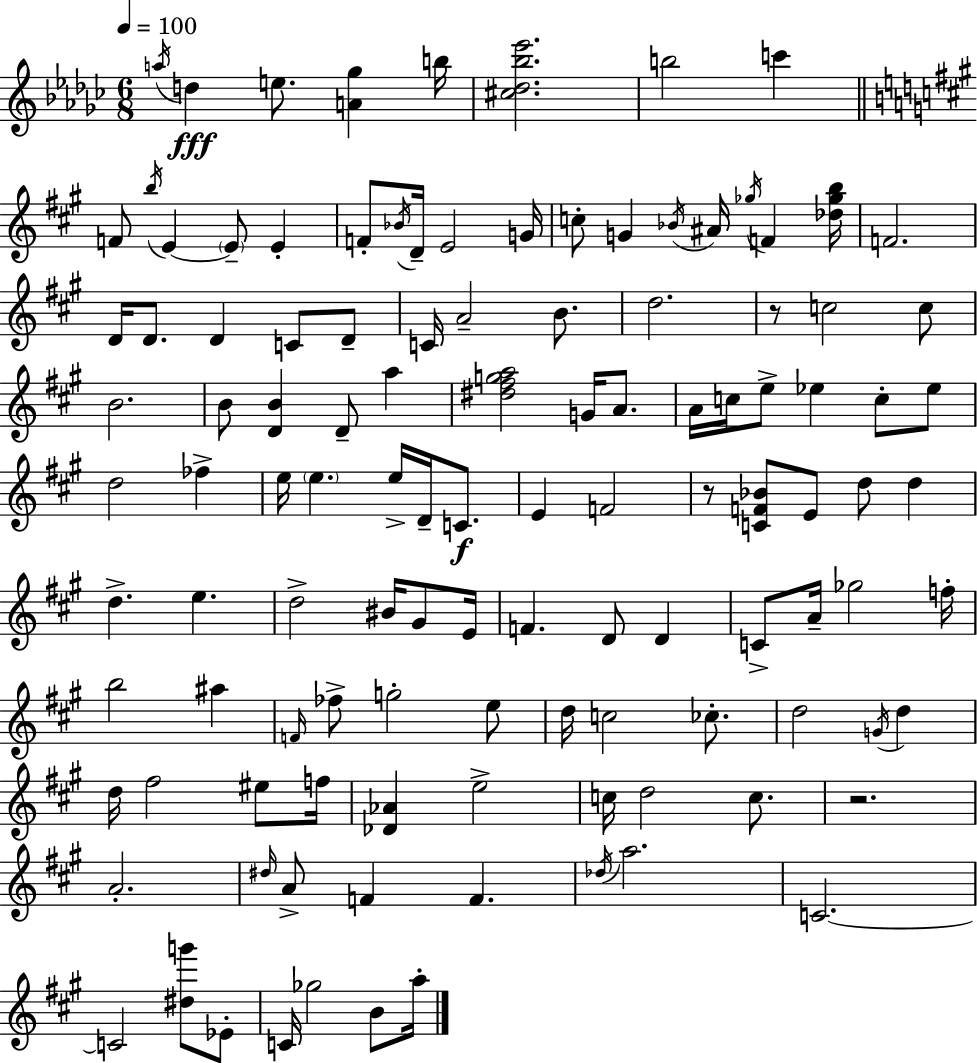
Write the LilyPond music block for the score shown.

{
  \clef treble
  \numericTimeSignature
  \time 6/8
  \key ees \minor
  \tempo 4 = 100
  \acciaccatura { a''16 }\fff d''4 e''8. <a' ges''>4 b''16 | <cis'' des'' bes'' ees'''>2. | b''2 c'''4 | \bar "||" \break \key a \major f'8 \acciaccatura { b''16 } e'4~ \parenthesize e'8-- e'4-. | f'8-. \acciaccatura { bes'16 } d'16-- e'2 g'16 | c''8-. g'4 \acciaccatura { bes'16 } ais'16 \acciaccatura { ges''16 } f'4 <des'' ges'' b''>16 | f'2. | \break d'16 d'8. d'4 c'8 d'8-- | c'16 a'2-- b'8. | d''2. | r8 c''2 c''8 | \break b'2. | b'8 <d' b'>4 d'8-- a''4 | <dis'' fis'' g'' a''>2 g'16 a'8. | a'16 c''16 e''8-> ees''4 c''8-. ees''8 | \break d''2 fes''4-> | e''16 \parenthesize e''4. e''16-> d'16-- c'8.\f | e'4 f'2 | r8 <c' f' bes'>8 e'8 d''8 d''4 | \break d''4.-> e''4. | d''2-> bis'16 gis'8 e'16 | f'4. d'8 d'4 | c'8-> a'16-- ges''2 f''16-. | \break b''2 ais''4 | \grace { f'16 } fes''8-> g''2-. e''8 | d''16 c''2 ces''8.-. | d''2 \acciaccatura { g'16 } d''4 | \break d''16 fis''2 eis''8 f''16 | <des' aes'>4 e''2-> | c''16 d''2 c''8. | r2. | \break a'2.-. | \grace { dis''16 } a'8-> f'4 f'4. | \acciaccatura { des''16 } a''2. | c'2.~ | \break c'2 <dis'' g'''>8 ees'8-. | c'16 ges''2 b'8 a''16-. | \bar "|."
}